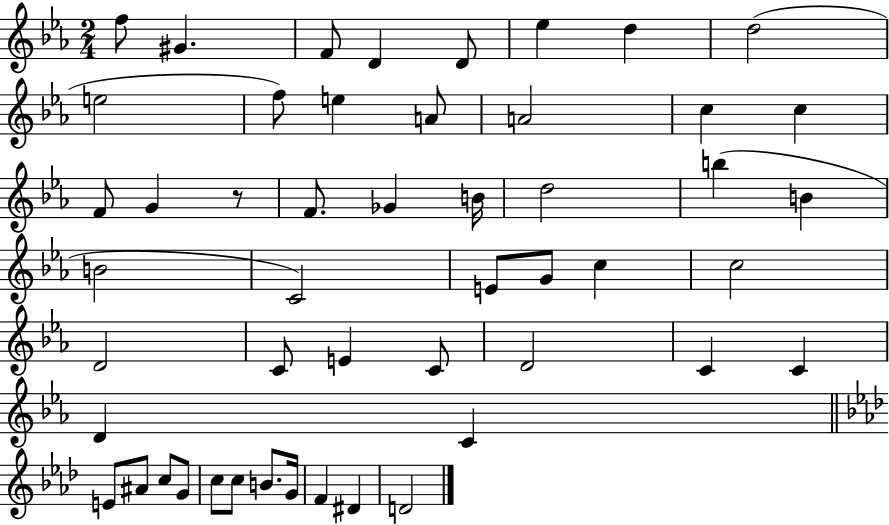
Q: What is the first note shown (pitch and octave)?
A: F5